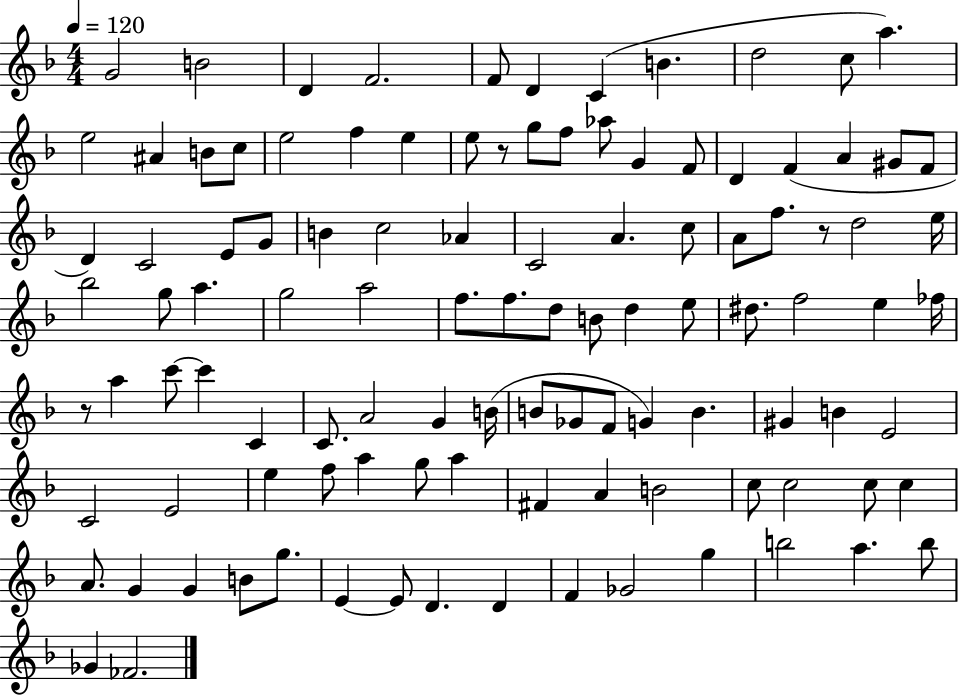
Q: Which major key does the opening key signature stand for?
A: F major